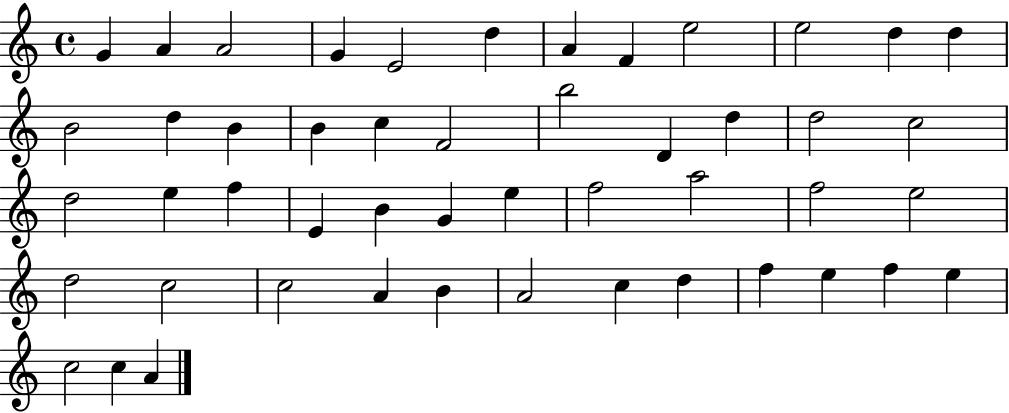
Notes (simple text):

G4/q A4/q A4/h G4/q E4/h D5/q A4/q F4/q E5/h E5/h D5/q D5/q B4/h D5/q B4/q B4/q C5/q F4/h B5/h D4/q D5/q D5/h C5/h D5/h E5/q F5/q E4/q B4/q G4/q E5/q F5/h A5/h F5/h E5/h D5/h C5/h C5/h A4/q B4/q A4/h C5/q D5/q F5/q E5/q F5/q E5/q C5/h C5/q A4/q